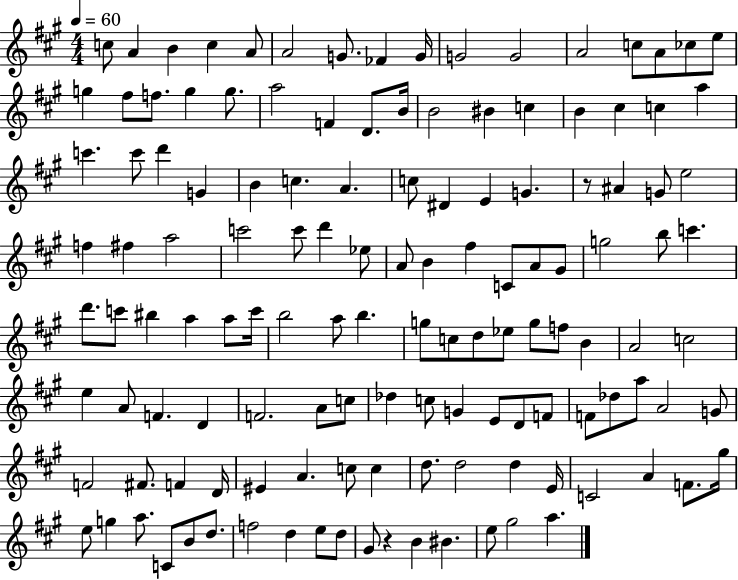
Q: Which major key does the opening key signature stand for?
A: A major